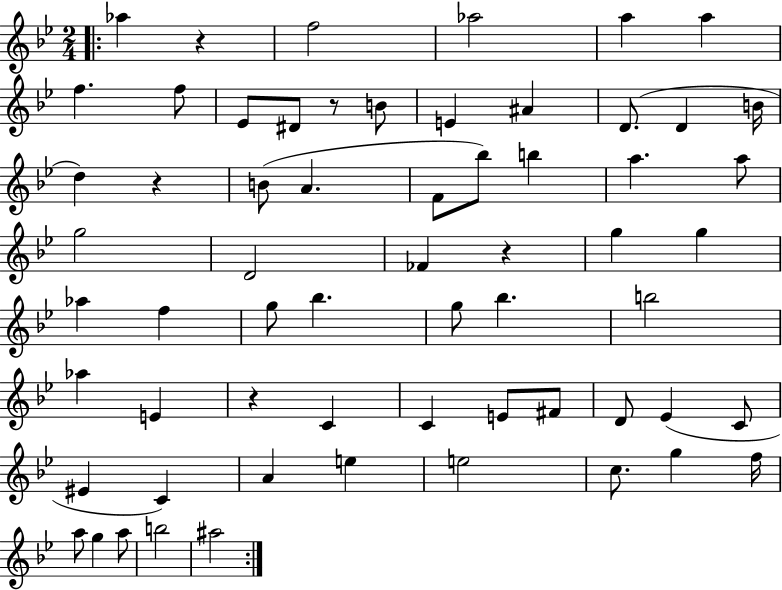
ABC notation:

X:1
T:
M:2/4
L:1/8
K:Bb
|: _a2 z2 | f4 | _a4 | a2 a2 |
f3 f | E ^D z =B | =E2 ^A2 | (D3/2 D2 =B/2 |
d2) z2 | (=B A3 | F b) =b2 | a3 a |
g4 | D4 | _F2 z2 | g2 g2 |
_a2 f2 | g b3 | g b3 | =b4 |
_a2 =E2 | z2 C2 | C2 =E ^F | D (E2 C |
^E2 C2) | A2 =e2 | =e4 | c3/2 g2 f/2 |
a g2 a | =b4 | ^a4 :|